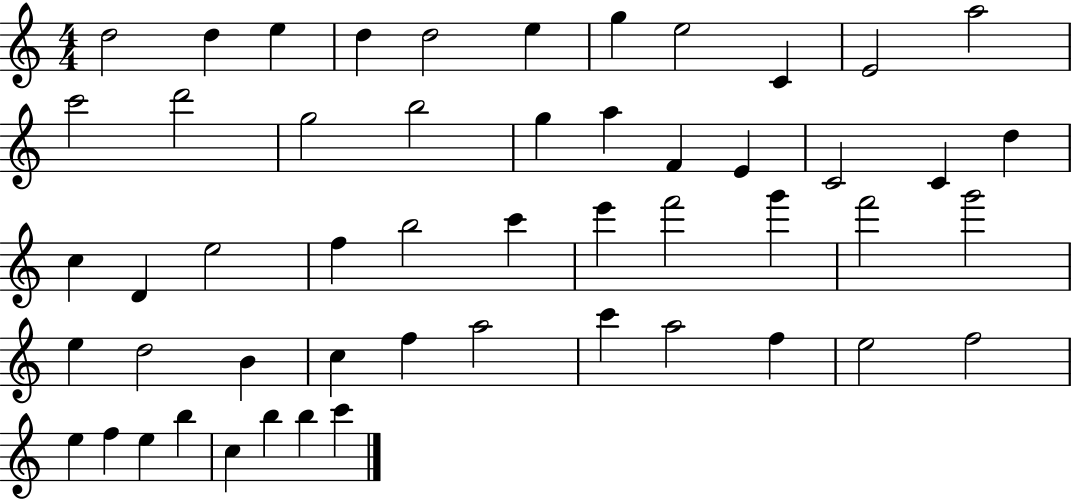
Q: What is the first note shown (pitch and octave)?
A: D5